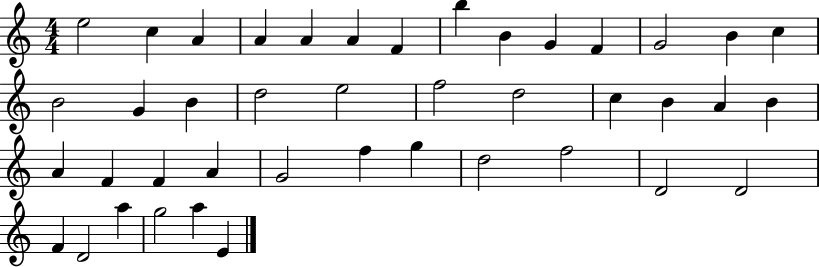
E5/h C5/q A4/q A4/q A4/q A4/q F4/q B5/q B4/q G4/q F4/q G4/h B4/q C5/q B4/h G4/q B4/q D5/h E5/h F5/h D5/h C5/q B4/q A4/q B4/q A4/q F4/q F4/q A4/q G4/h F5/q G5/q D5/h F5/h D4/h D4/h F4/q D4/h A5/q G5/h A5/q E4/q